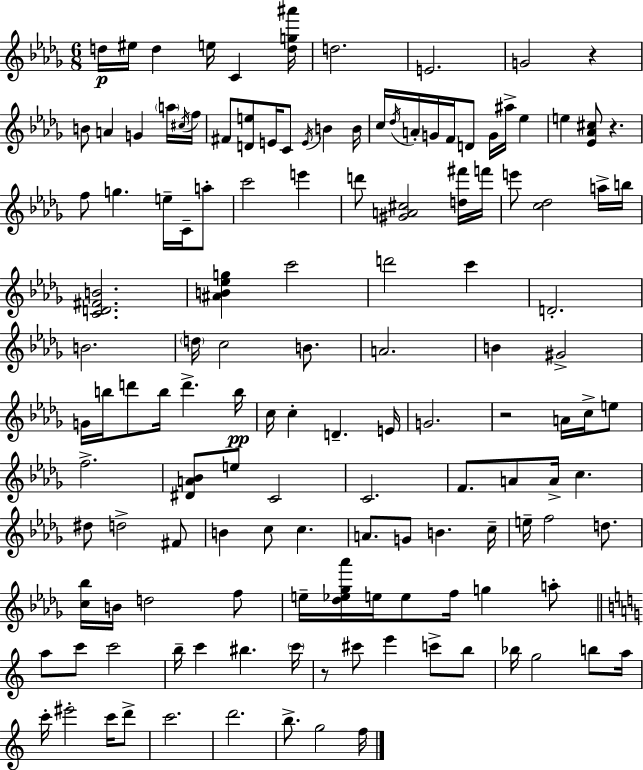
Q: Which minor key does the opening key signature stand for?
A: Bb minor